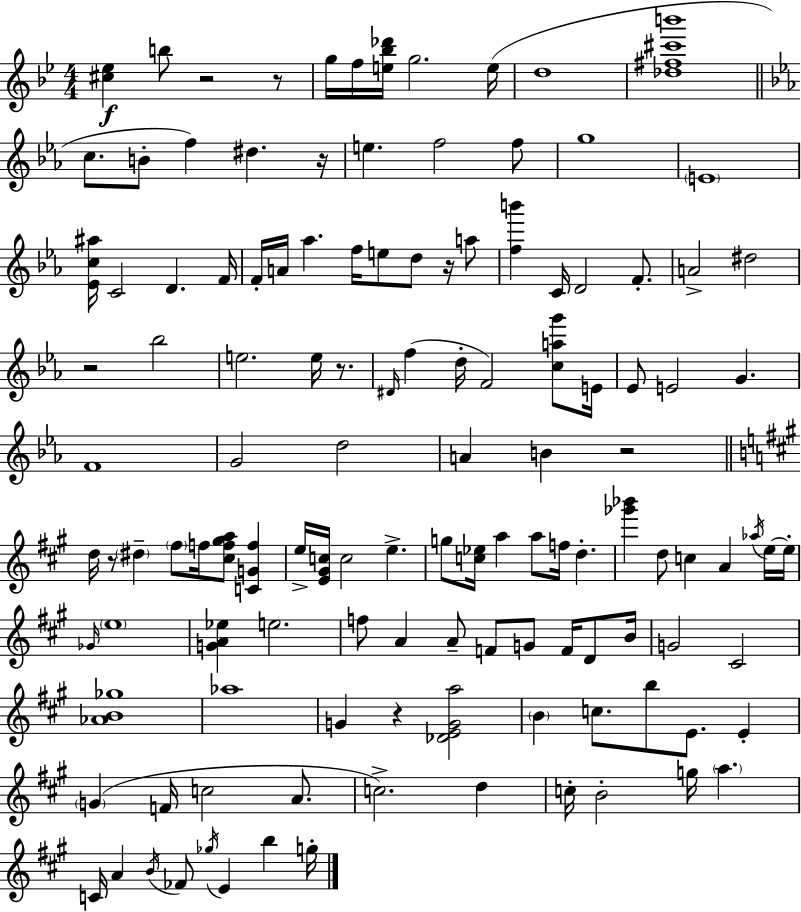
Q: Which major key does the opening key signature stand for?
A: Bb major